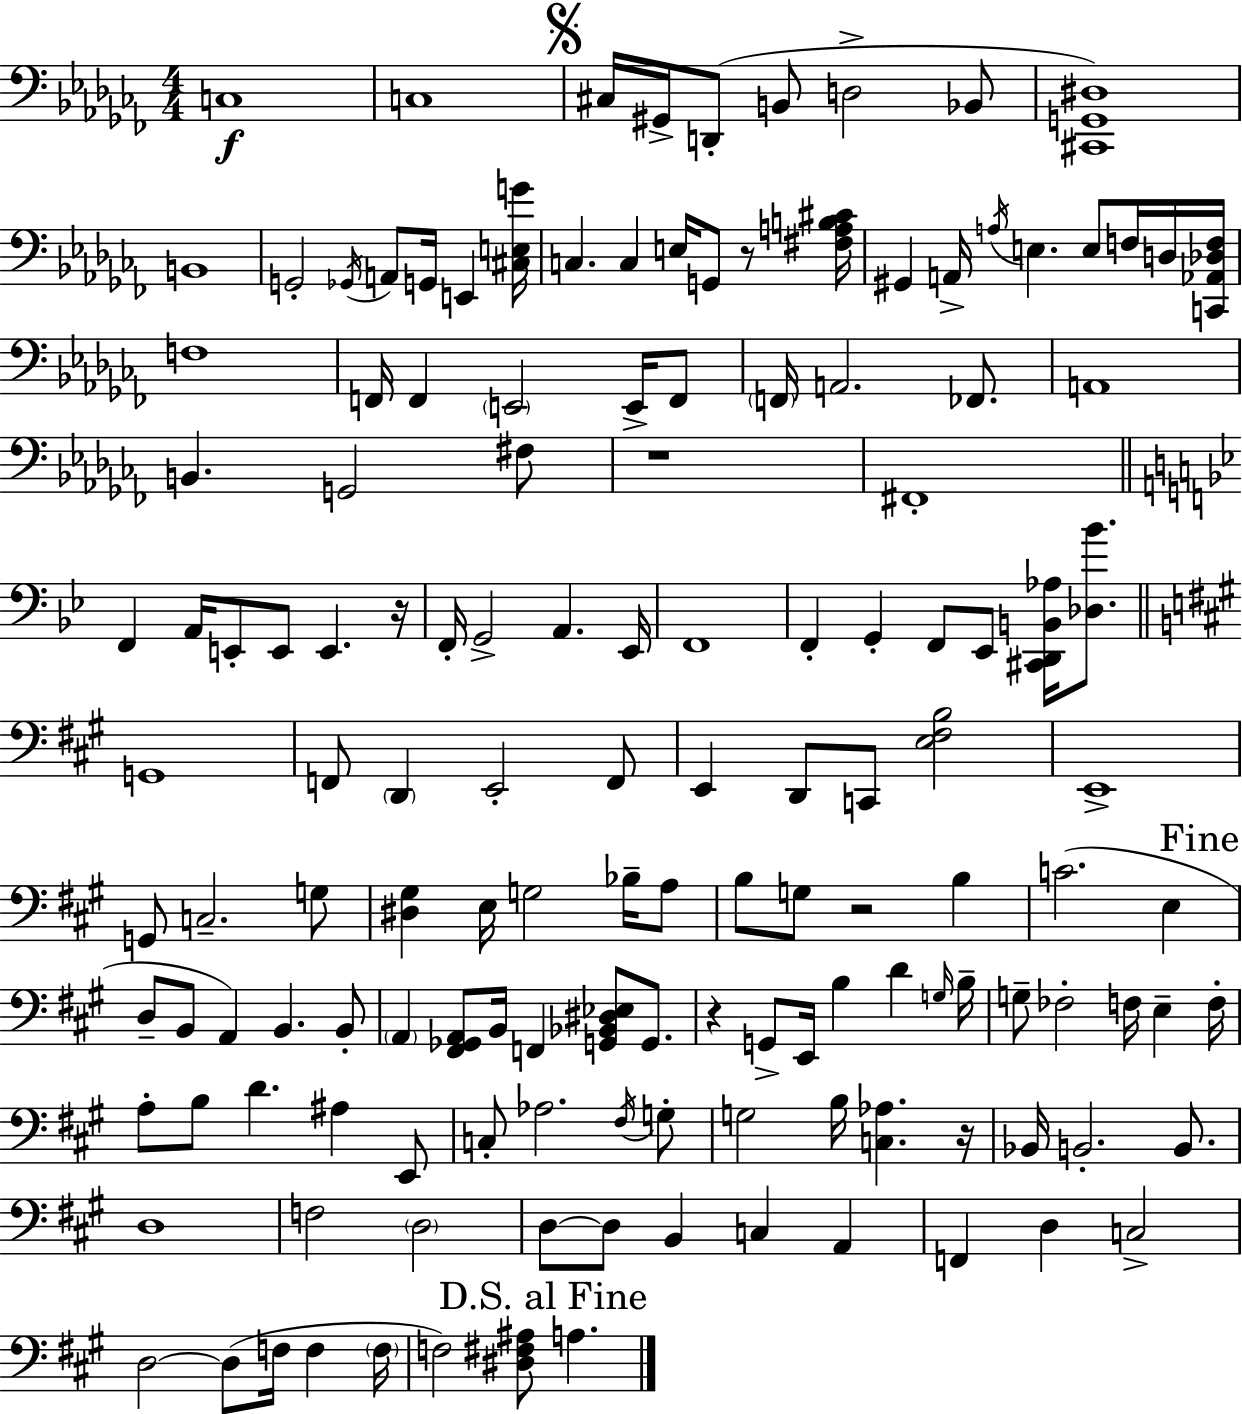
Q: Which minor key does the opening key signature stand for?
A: Ab minor